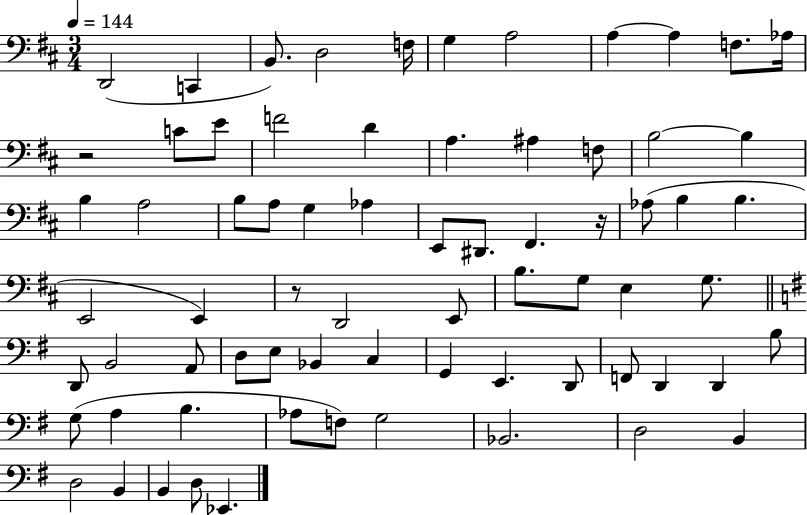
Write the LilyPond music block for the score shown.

{
  \clef bass
  \numericTimeSignature
  \time 3/4
  \key d \major
  \tempo 4 = 144
  d,2( c,4 | b,8.) d2 f16 | g4 a2 | a4~ a4 f8. aes16 | \break r2 c'8 e'8 | f'2 d'4 | a4. ais4 f8 | b2~ b4 | \break b4 a2 | b8 a8 g4 aes4 | e,8 dis,8. fis,4. r16 | aes8( b4 b4. | \break e,2 e,4) | r8 d,2 e,8 | b8. g8 e4 g8. | \bar "||" \break \key g \major d,8 b,2 a,8 | d8 e8 bes,4 c4 | g,4 e,4. d,8 | f,8 d,4 d,4 b8 | \break g8( a4 b4. | aes8 f8) g2 | bes,2. | d2 b,4 | \break d2 b,4 | b,4 d8 ees,4. | \bar "|."
}